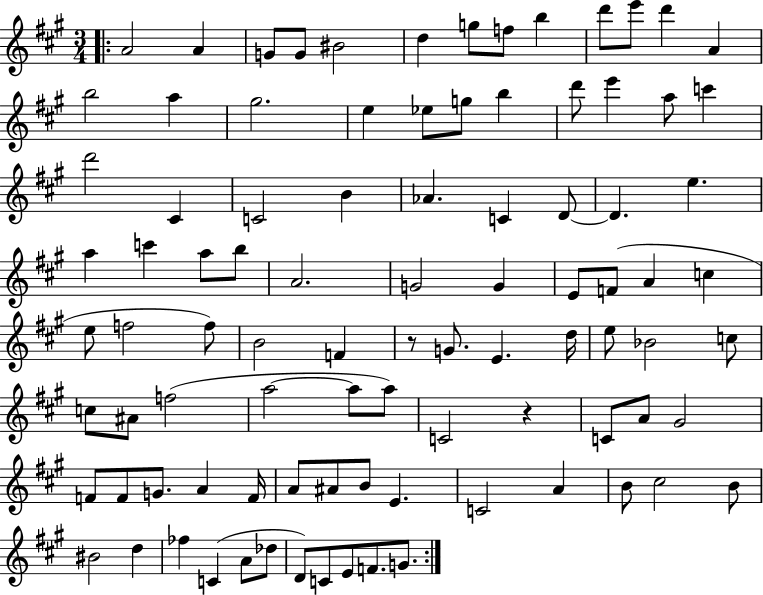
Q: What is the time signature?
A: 3/4